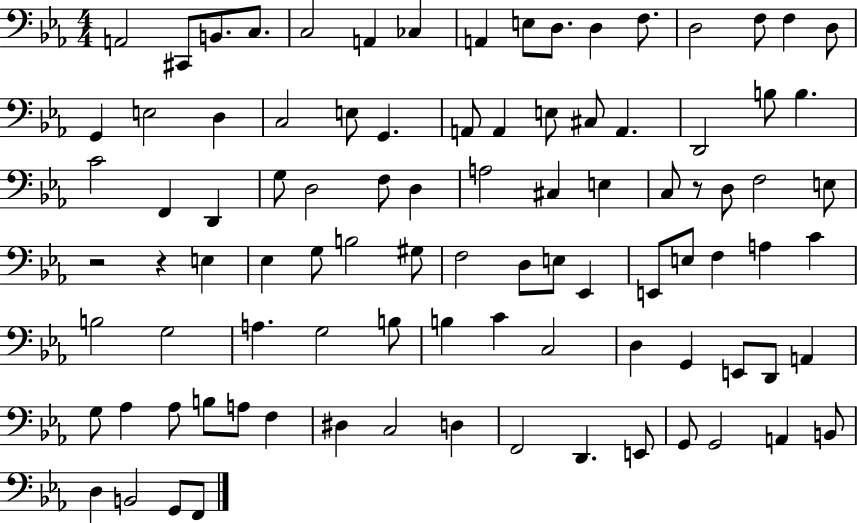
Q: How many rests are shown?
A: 3